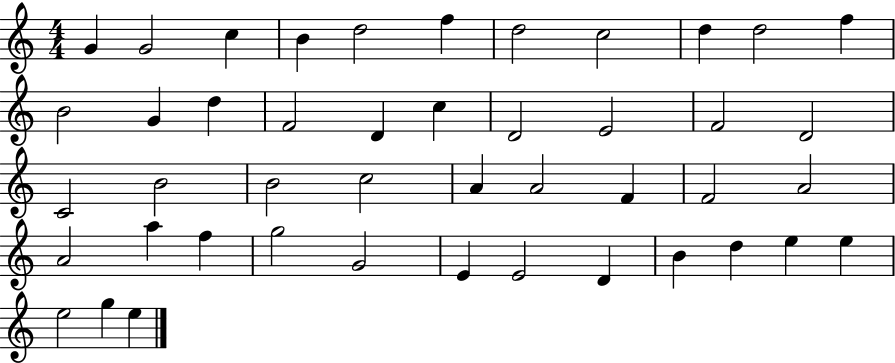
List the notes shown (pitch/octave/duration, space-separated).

G4/q G4/h C5/q B4/q D5/h F5/q D5/h C5/h D5/q D5/h F5/q B4/h G4/q D5/q F4/h D4/q C5/q D4/h E4/h F4/h D4/h C4/h B4/h B4/h C5/h A4/q A4/h F4/q F4/h A4/h A4/h A5/q F5/q G5/h G4/h E4/q E4/h D4/q B4/q D5/q E5/q E5/q E5/h G5/q E5/q